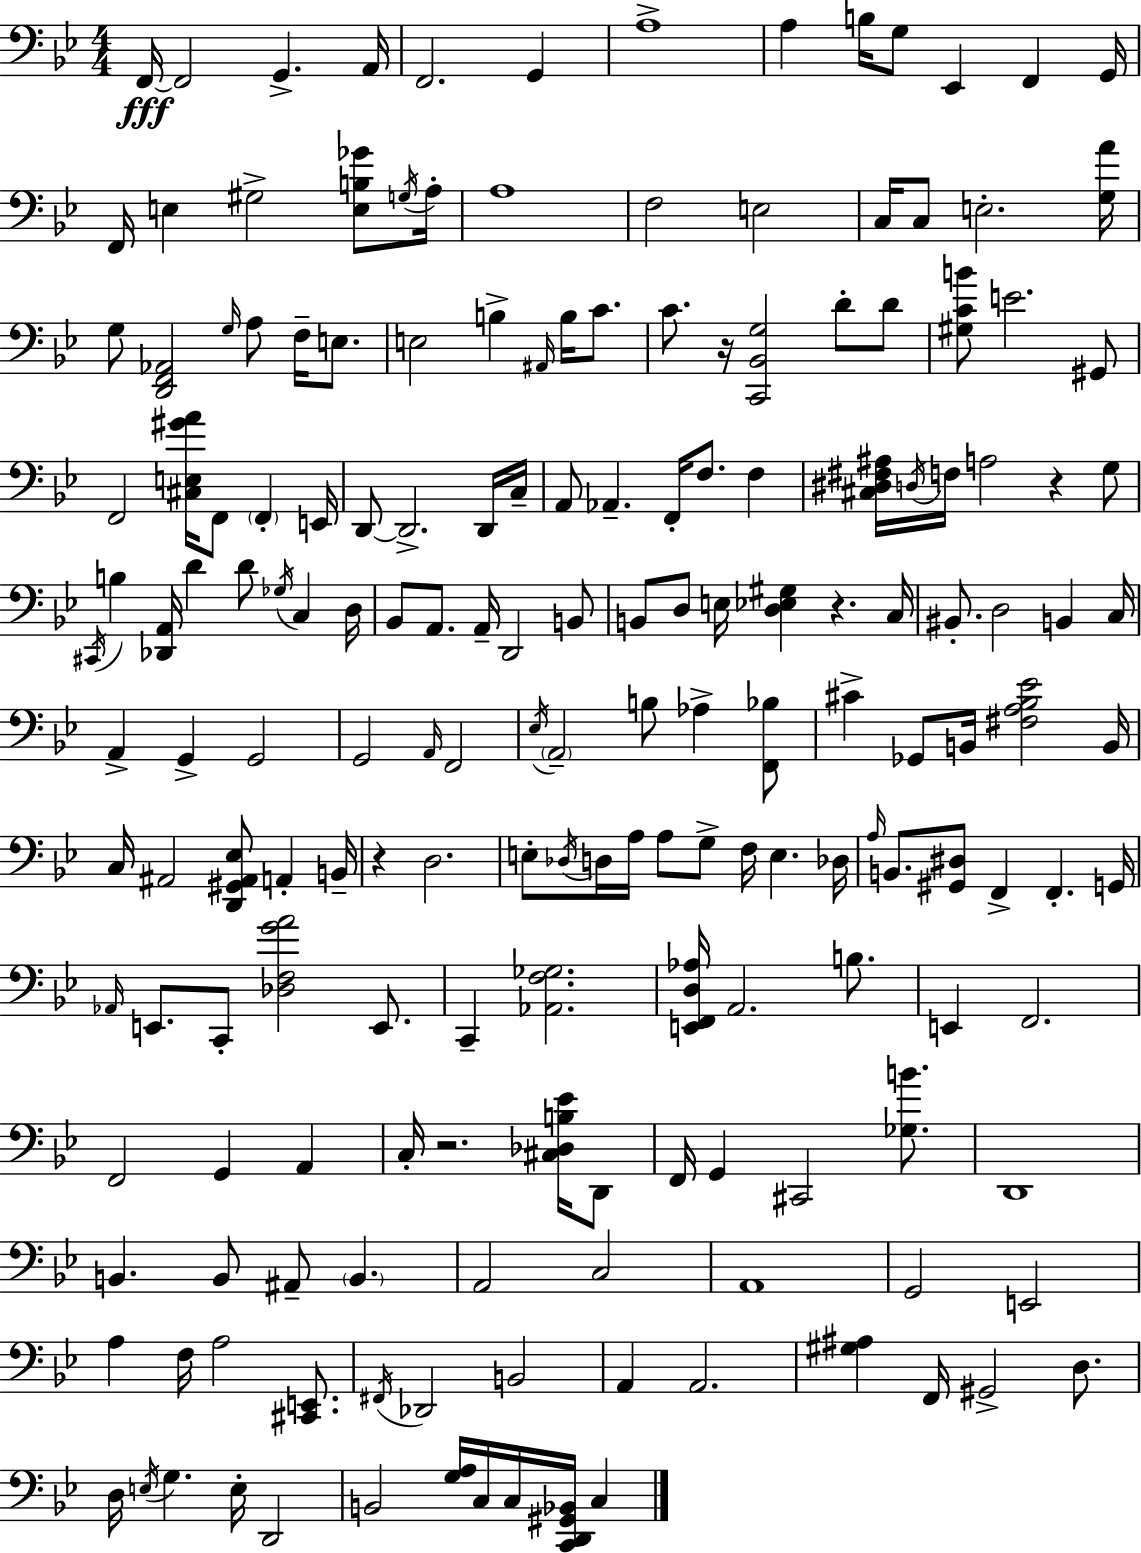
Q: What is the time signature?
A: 4/4